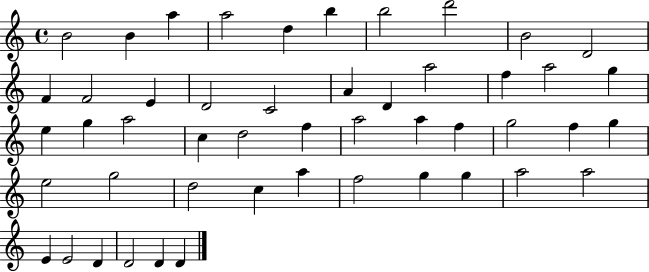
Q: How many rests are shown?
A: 0